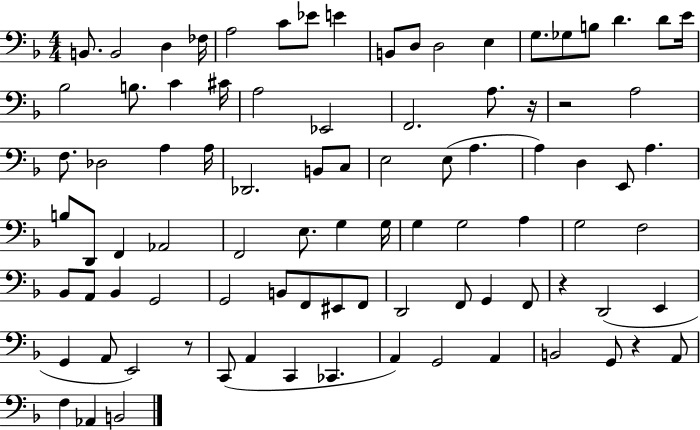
{
  \clef bass
  \numericTimeSignature
  \time 4/4
  \key f \major
  b,8. b,2 d4 fes16 | a2 c'8 ees'8 e'4 | b,8 d8 d2 e4 | g8. ges8 b8 d'4. d'8 e'16 | \break bes2 b8. c'4 cis'16 | a2 ees,2 | f,2. a8. r16 | r2 a2 | \break f8. des2 a4 a16 | des,2. b,8 c8 | e2 e8( a4. | a4) d4 e,8 a4. | \break b8 d,8 f,4 aes,2 | f,2 e8. g4 g16 | g4 g2 a4 | g2 f2 | \break bes,8 a,8 bes,4 g,2 | g,2 b,8 f,8 eis,8 f,8 | d,2 f,8 g,4 f,8 | r4 d,2( e,4 | \break g,4 a,8 e,2) r8 | c,8( a,4 c,4 ces,4. | a,4) g,2 a,4 | b,2 g,8 r4 a,8 | \break f4 aes,4 b,2 | \bar "|."
}